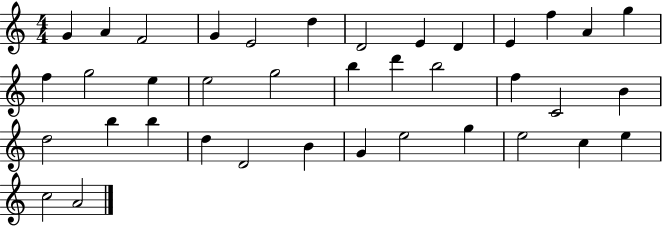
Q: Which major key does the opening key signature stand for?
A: C major